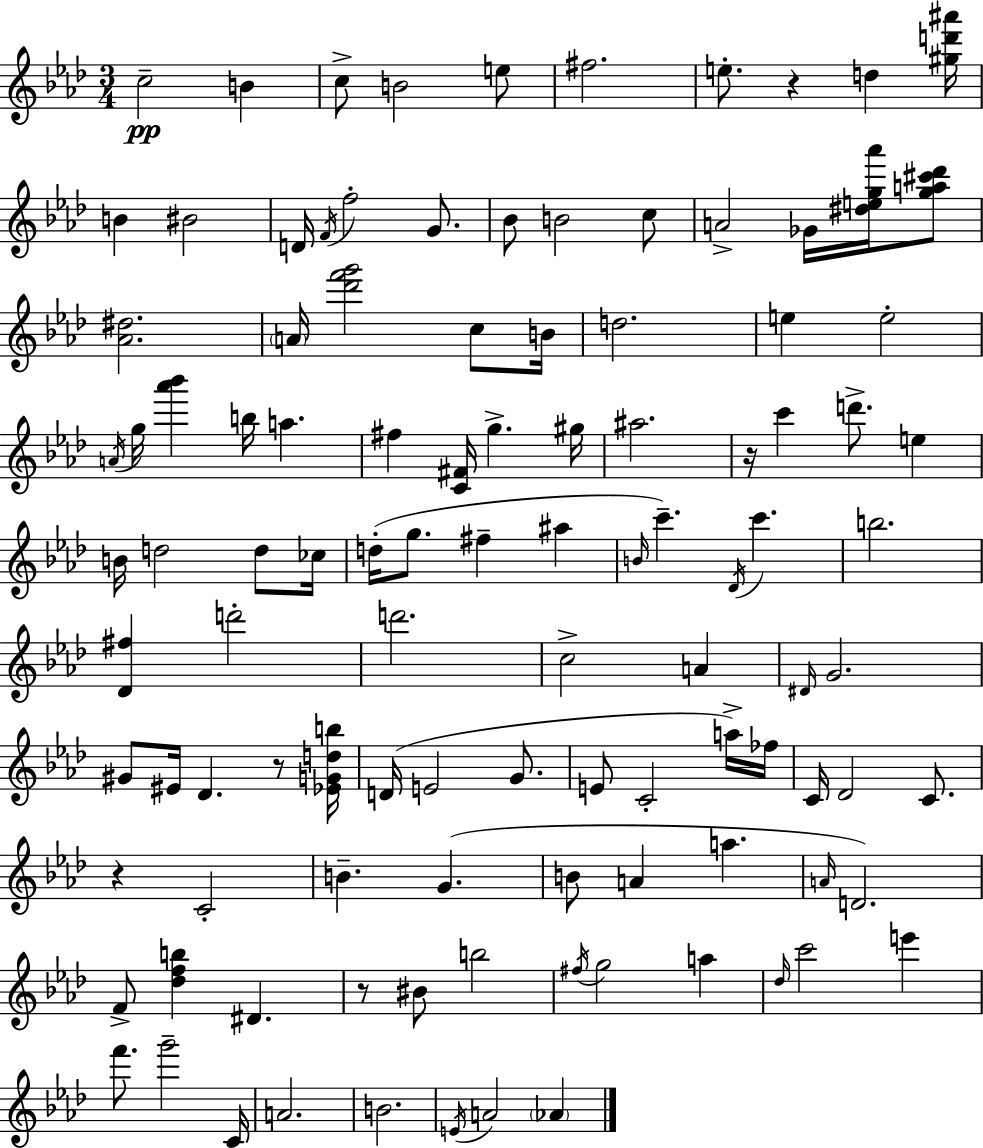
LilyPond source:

{
  \clef treble
  \numericTimeSignature
  \time 3/4
  \key aes \major
  c''2--\pp b'4 | c''8-> b'2 e''8 | fis''2. | e''8.-. r4 d''4 <gis'' d''' ais'''>16 | \break b'4 bis'2 | d'16 \acciaccatura { f'16 } f''2-. g'8. | bes'8 b'2 c''8 | a'2-> ges'16 <dis'' e'' g'' aes'''>16 <g'' a'' cis''' des'''>8 | \break <aes' dis''>2. | \parenthesize a'16 <des''' f''' g'''>2 c''8 b'16 | d''2. | e''4 e''2-. | \break \acciaccatura { a'16 } g''16 <aes''' bes'''>4 b''16 a''4. | fis''4 <c' fis'>16 g''4.-> gis''16 | ais''2. | r16 c'''4 d'''8.-> e''4 | \break b'16 d''2 d''8 ces''16 | d''16-.( g''8. fis''4-- ais''4 | \grace { b'16 }) c'''4.-- \acciaccatura { des'16 } c'''4. | b''2. | \break <des' fis''>4 d'''2-. | d'''2. | c''2-> a'4 | \grace { dis'16 } g'2. | \break gis'8 eis'16 des'4. r8 <ees' g' d'' b''>16 | d'16( e'2 g'8. | e'8 c'2-. a''16->) fes''16 | c'16 des'2 c'8. | \break r4 c'2-. | b'4.-- g'4.( | b'8 a'4 a''4. | \grace { a'16 } d'2.) | \break f'8-> <des'' f'' b''>4 dis'4. | r8 bis'8 b''2 | \acciaccatura { fis''16 } g''2 a''4 | \grace { des''16 } c'''2 e'''4 | \break f'''8. g'''2-- c'16 | a'2. | b'2. | \acciaccatura { e'16 } a'2 \parenthesize aes'4 | \break \bar "|."
}